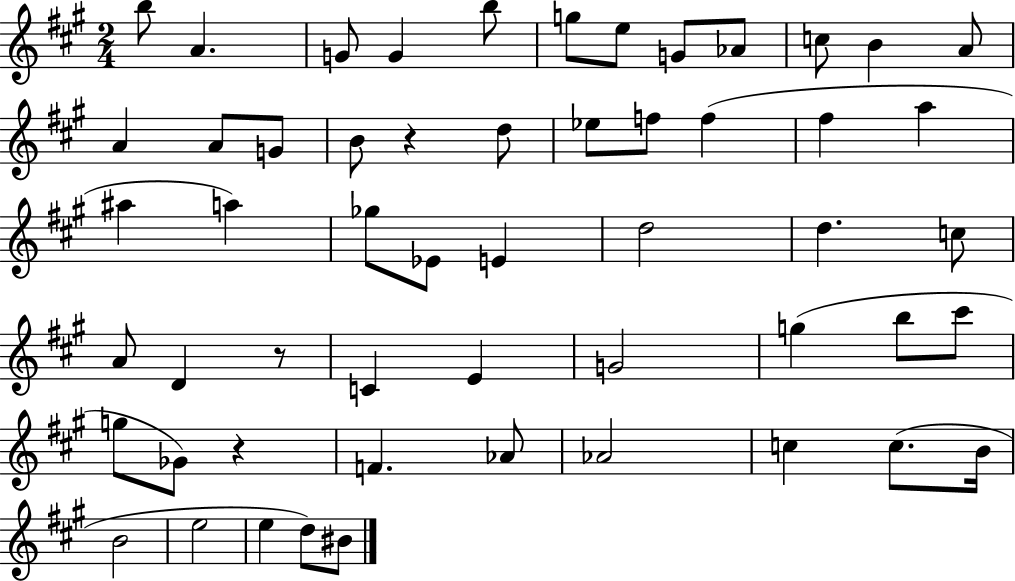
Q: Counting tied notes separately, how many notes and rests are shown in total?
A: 54